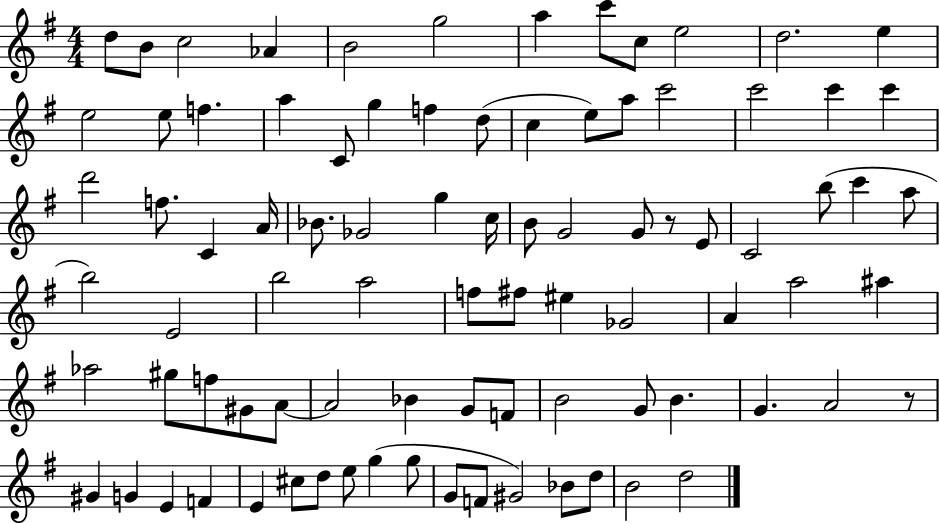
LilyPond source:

{
  \clef treble
  \numericTimeSignature
  \time 4/4
  \key g \major
  d''8 b'8 c''2 aes'4 | b'2 g''2 | a''4 c'''8 c''8 e''2 | d''2. e''4 | \break e''2 e''8 f''4. | a''4 c'8 g''4 f''4 d''8( | c''4 e''8) a''8 c'''2 | c'''2 c'''4 c'''4 | \break d'''2 f''8. c'4 a'16 | bes'8. ges'2 g''4 c''16 | b'8 g'2 g'8 r8 e'8 | c'2 b''8( c'''4 a''8 | \break b''2) e'2 | b''2 a''2 | f''8 fis''8 eis''4 ges'2 | a'4 a''2 ais''4 | \break aes''2 gis''8 f''8 gis'8 a'8~ | a'2 bes'4 g'8 f'8 | b'2 g'8 b'4. | g'4. a'2 r8 | \break gis'4 g'4 e'4 f'4 | e'4 cis''8 d''8 e''8 g''4( g''8 | g'8 f'8 gis'2) bes'8 d''8 | b'2 d''2 | \break \bar "|."
}